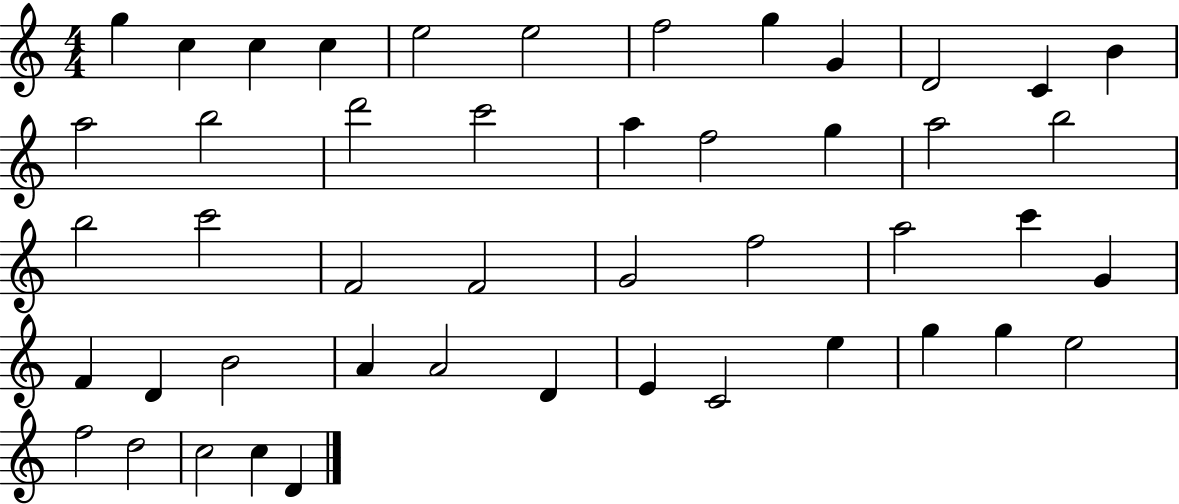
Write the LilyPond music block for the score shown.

{
  \clef treble
  \numericTimeSignature
  \time 4/4
  \key c \major
  g''4 c''4 c''4 c''4 | e''2 e''2 | f''2 g''4 g'4 | d'2 c'4 b'4 | \break a''2 b''2 | d'''2 c'''2 | a''4 f''2 g''4 | a''2 b''2 | \break b''2 c'''2 | f'2 f'2 | g'2 f''2 | a''2 c'''4 g'4 | \break f'4 d'4 b'2 | a'4 a'2 d'4 | e'4 c'2 e''4 | g''4 g''4 e''2 | \break f''2 d''2 | c''2 c''4 d'4 | \bar "|."
}